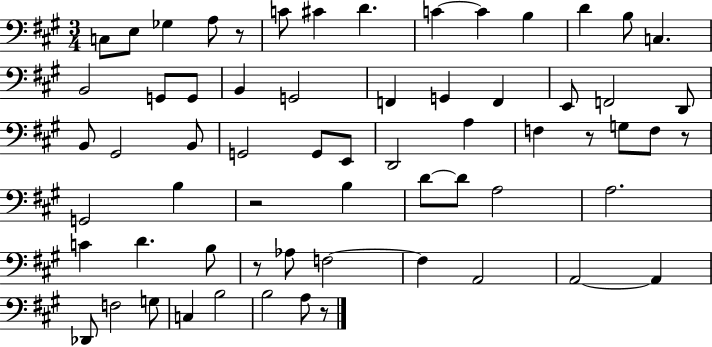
{
  \clef bass
  \numericTimeSignature
  \time 3/4
  \key a \major
  c8 e8 ges4 a8 r8 | c'8 cis'4 d'4. | c'4~ c'4 b4 | d'4 b8 c4. | \break b,2 g,8 g,8 | b,4 g,2 | f,4 g,4 f,4 | e,8 f,2 d,8 | \break b,8 gis,2 b,8 | g,2 g,8 e,8 | d,2 a4 | f4 r8 g8 f8 r8 | \break g,2 b4 | r2 b4 | d'8~ d'8 a2 | a2. | \break c'4 d'4. b8 | r8 aes8 f2~ | f4 a,2 | a,2~ a,4 | \break des,8 f2 g8 | c4 b2 | b2 a8 r8 | \bar "|."
}